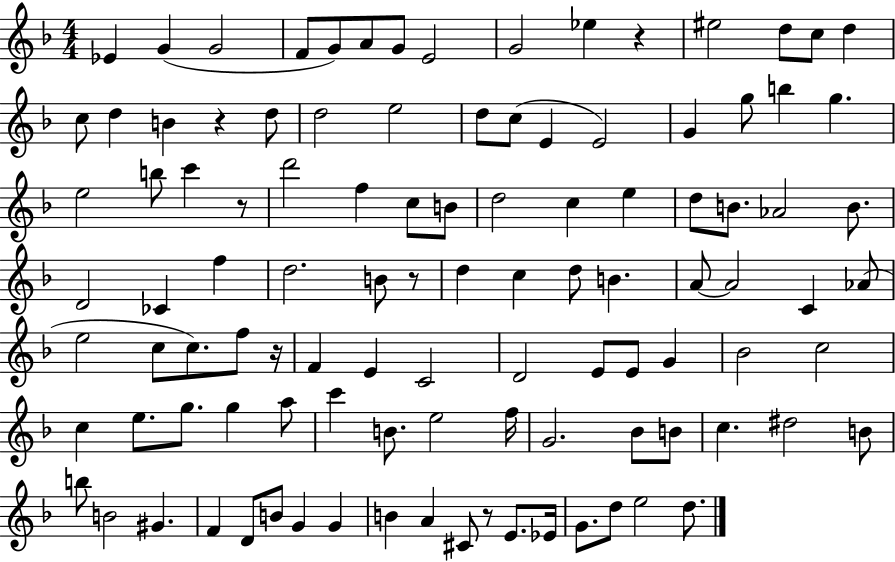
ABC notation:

X:1
T:
M:4/4
L:1/8
K:F
_E2 (G2 G4 | F G) A G E4 | G4 _e2 z2 | ^e4 d c d2 |
c d2 =B2 z2 d | d4 e4 | d (c E2 E4) | G2 g =b2 g3 |
e4 =b c'2 z | d'4 f2 c =B | d4 c2 e2 | d =B3/2 _A4 =B3/2 |
D4 _C2 f2 | d6 =B z | d2 c2 d =B3 | A- A4 C2 (_A |
e4 c c3/2) f z/2 | F2 E2 C4 | D4 E E G2 | B4 c4 |
c2 e3/2 g3/2 g2 a | c'2 =B3/2 e4 f/2 | G6 B =B | c3 ^d4 =B |
=b =B4 ^G3 | F2 D =B G2 G2 | =B2 A2 ^C z E3/2 _E/2 | G3/2 d e4 d3/2 |]